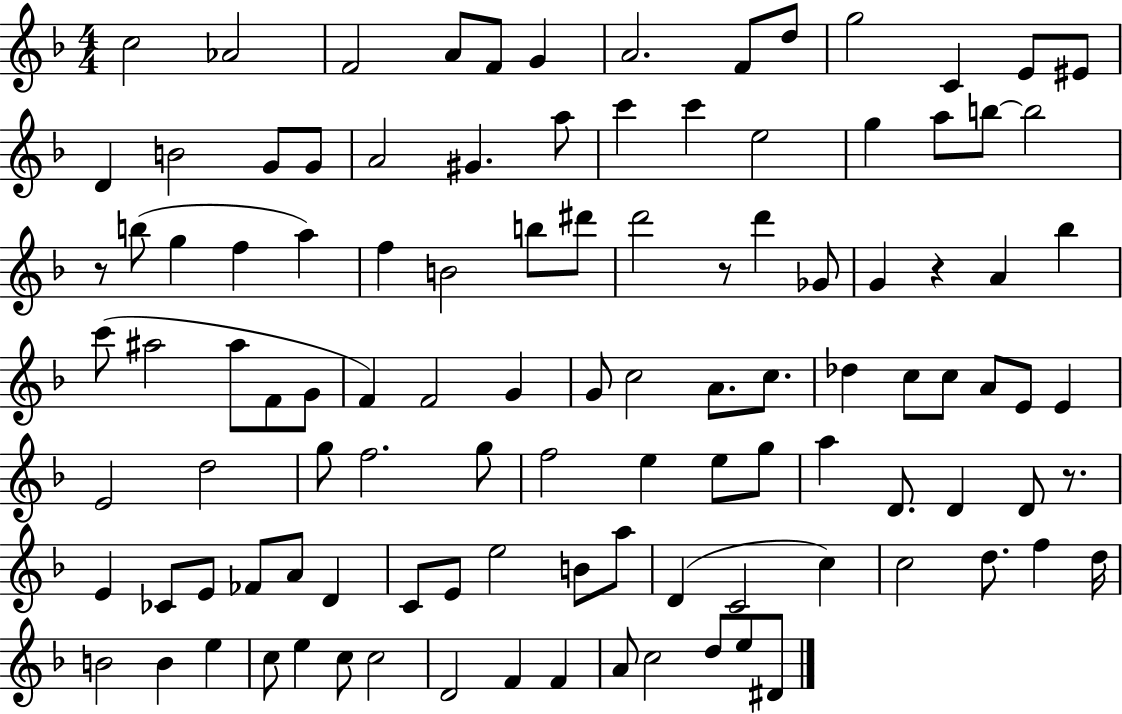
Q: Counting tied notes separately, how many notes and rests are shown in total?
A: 109